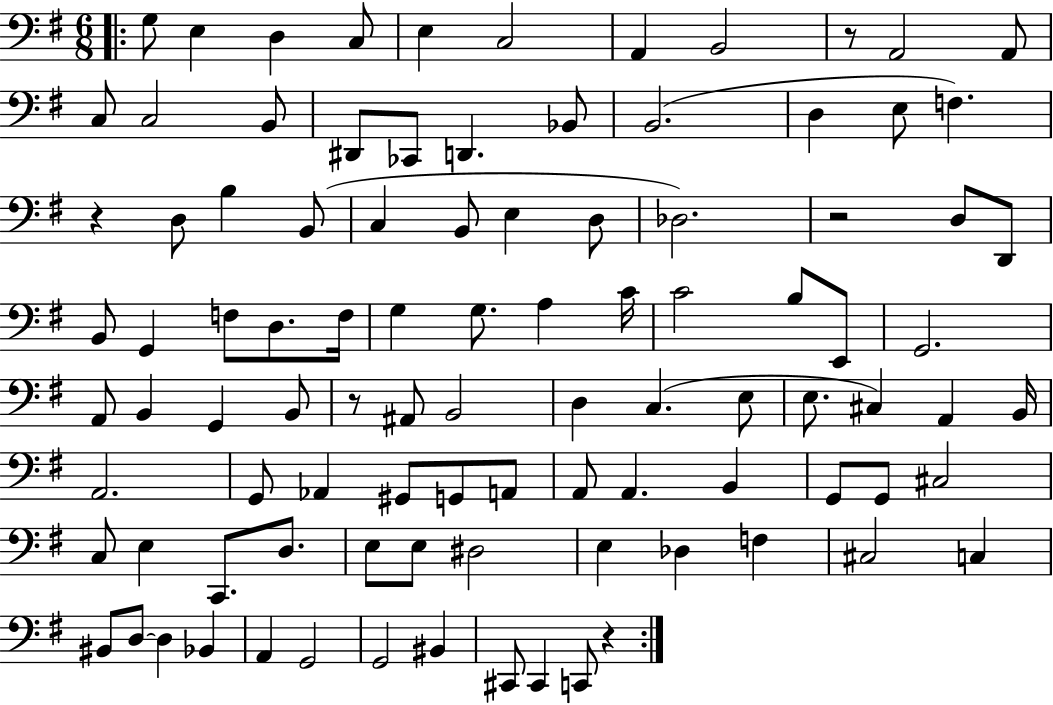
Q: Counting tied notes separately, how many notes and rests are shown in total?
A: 97